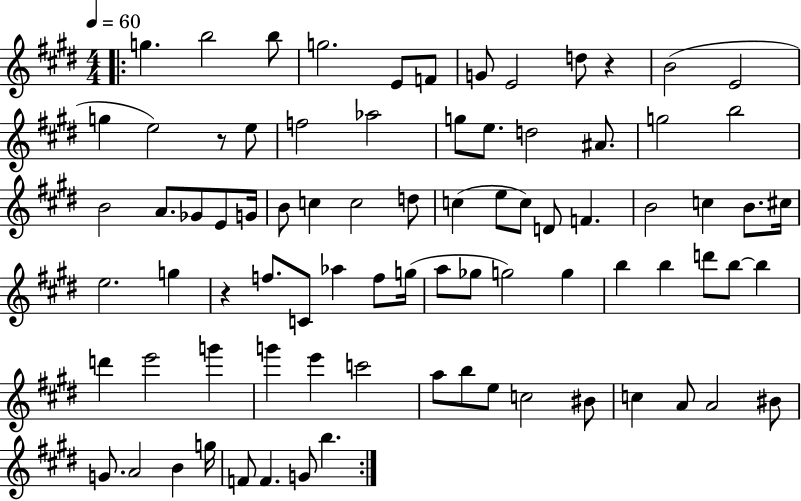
X:1
T:
M:4/4
L:1/8
Q:1/4=60
K:E
|: =g3 b4 b | =g6 E =F | =G E4 =d z2 | (B4 E4 |
=g2 e4) z e | =f4 _a4 | =g e3/2 =d4 ^A3/2 | =g4 b4 |
B4 A3/2 _G E =G/2 | B =c2 =c4 =d | (=c2 e =c) =D =F3 | B4 =c2 B3/2 ^c/2 |
e6 =g2 | z2 =f3/2 =C _a2 =f (=g/2 | a _g =g4) =g2 | b2 b2 =d' b- b2 |
=d'2 e'4 =g'2 | =g'2 e'2 =c'4 | a b e =c4 ^B | =c2 A A4 ^B |
=G3/2 A4 B2 =g/2 | =F =F3 =G b3 :|